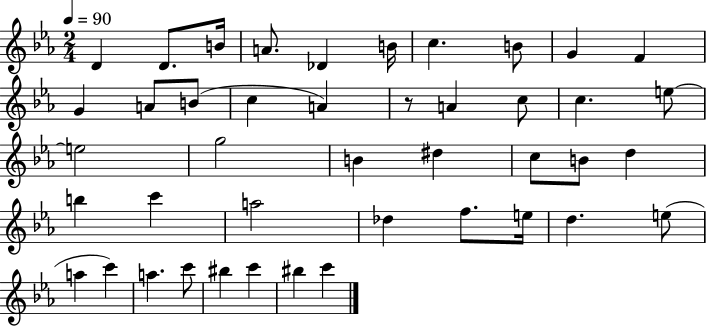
X:1
T:
M:2/4
L:1/8
Q:1/4=90
K:Eb
D2 D3/2 =B/2 | =A3/2 _D2 =B/2 | c3 =B | G2 F2 |
G2 =A (=B | c2 =A2) | z =A2 c | c3 =e- |
=e4 | g4 | =B2 ^d2 | c =B d2 |
=b2 c'2 | =a4 | _d2 f3/2 =e/2 | d3 (=e |
=a2 c'2) | =a3 c' | ^b2 c'2 | ^b2 c'2 |]